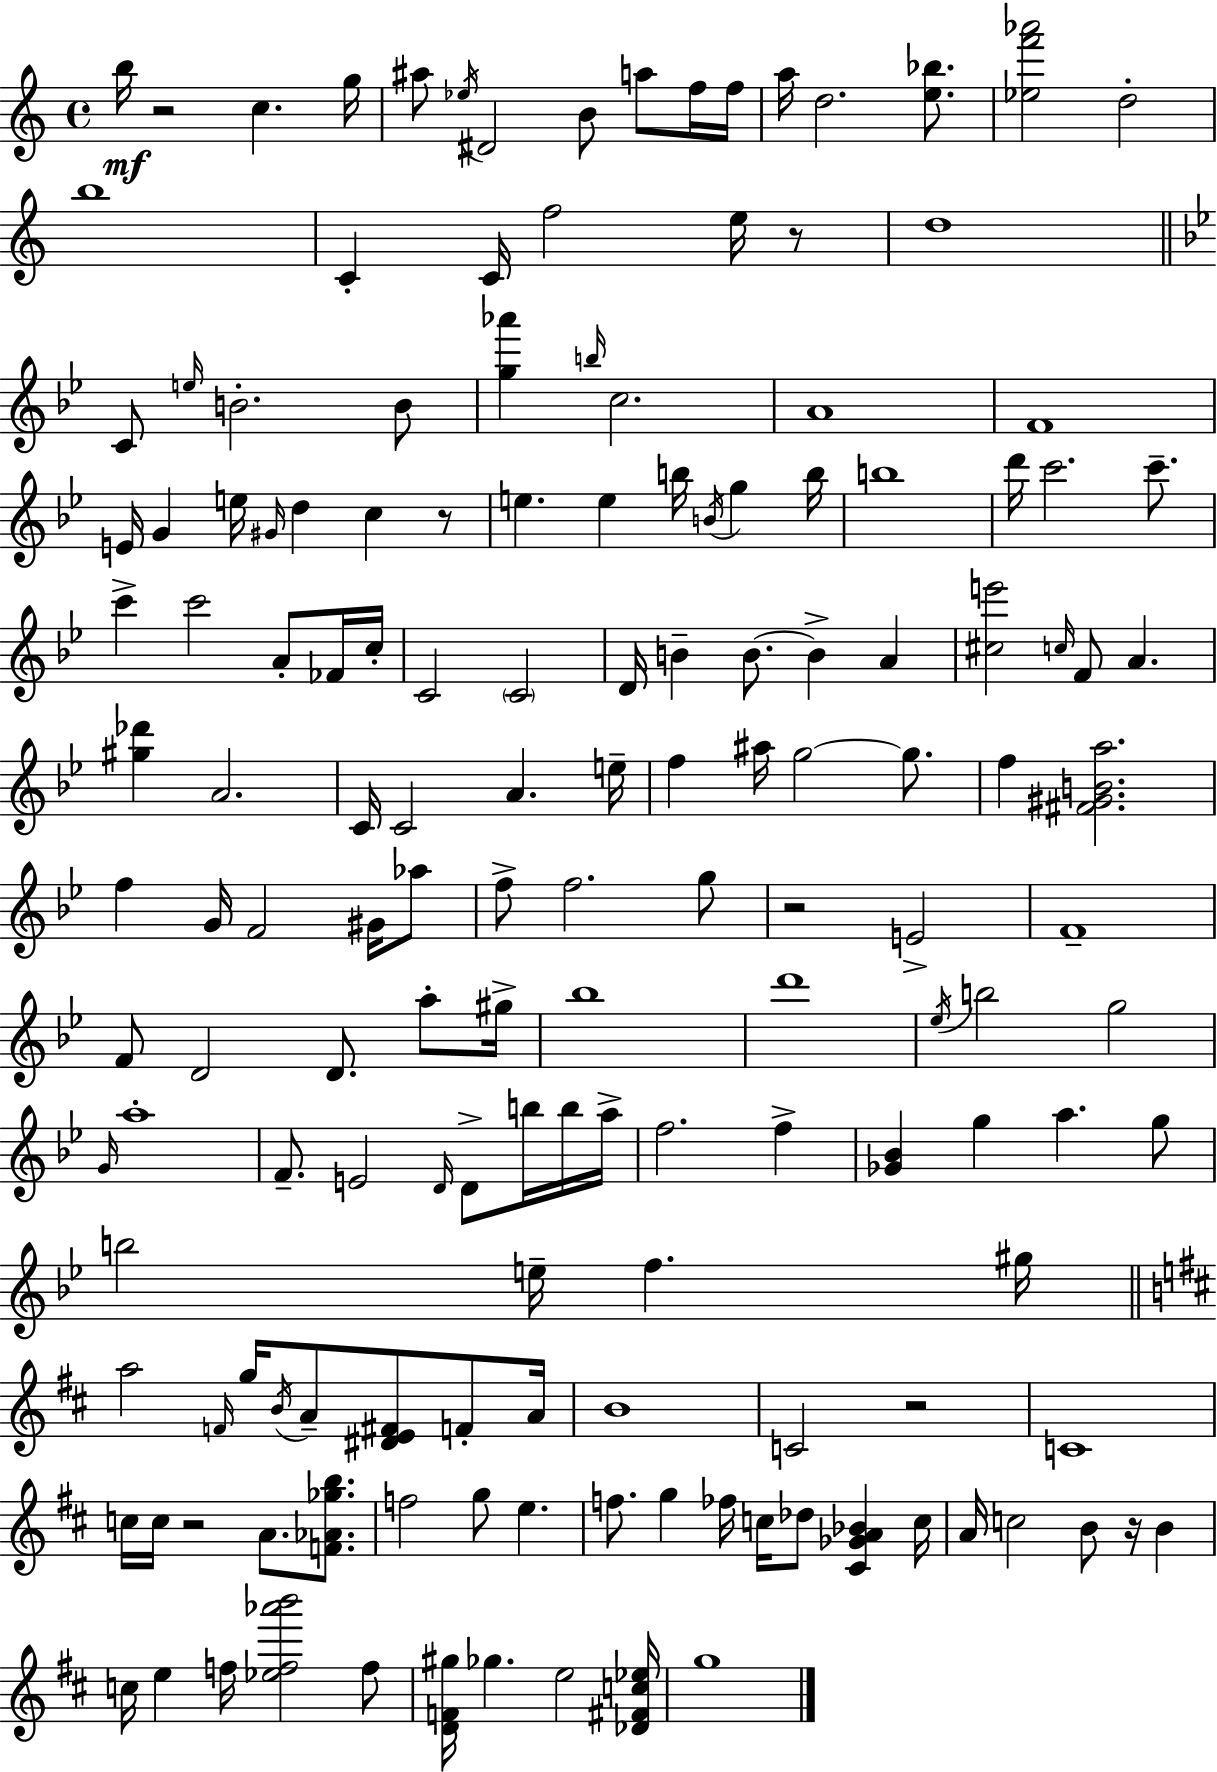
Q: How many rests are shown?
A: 7